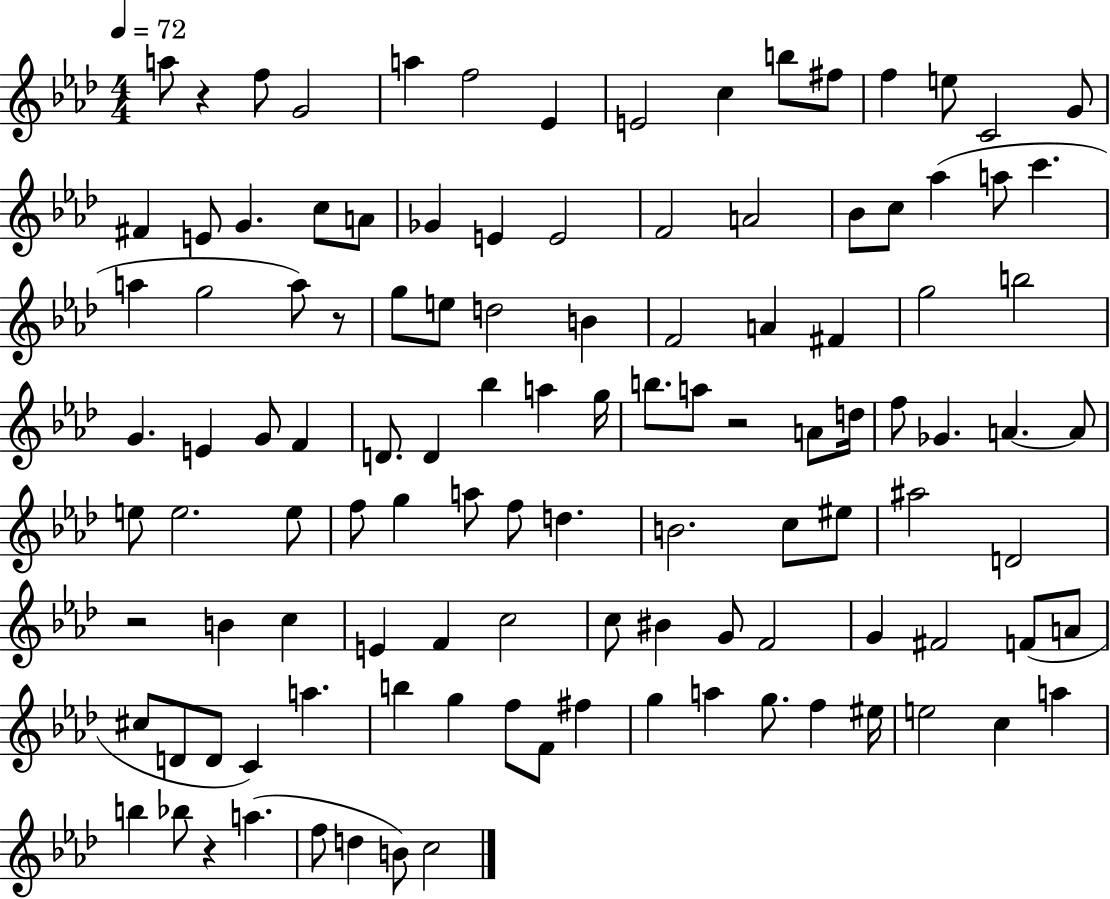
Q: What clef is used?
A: treble